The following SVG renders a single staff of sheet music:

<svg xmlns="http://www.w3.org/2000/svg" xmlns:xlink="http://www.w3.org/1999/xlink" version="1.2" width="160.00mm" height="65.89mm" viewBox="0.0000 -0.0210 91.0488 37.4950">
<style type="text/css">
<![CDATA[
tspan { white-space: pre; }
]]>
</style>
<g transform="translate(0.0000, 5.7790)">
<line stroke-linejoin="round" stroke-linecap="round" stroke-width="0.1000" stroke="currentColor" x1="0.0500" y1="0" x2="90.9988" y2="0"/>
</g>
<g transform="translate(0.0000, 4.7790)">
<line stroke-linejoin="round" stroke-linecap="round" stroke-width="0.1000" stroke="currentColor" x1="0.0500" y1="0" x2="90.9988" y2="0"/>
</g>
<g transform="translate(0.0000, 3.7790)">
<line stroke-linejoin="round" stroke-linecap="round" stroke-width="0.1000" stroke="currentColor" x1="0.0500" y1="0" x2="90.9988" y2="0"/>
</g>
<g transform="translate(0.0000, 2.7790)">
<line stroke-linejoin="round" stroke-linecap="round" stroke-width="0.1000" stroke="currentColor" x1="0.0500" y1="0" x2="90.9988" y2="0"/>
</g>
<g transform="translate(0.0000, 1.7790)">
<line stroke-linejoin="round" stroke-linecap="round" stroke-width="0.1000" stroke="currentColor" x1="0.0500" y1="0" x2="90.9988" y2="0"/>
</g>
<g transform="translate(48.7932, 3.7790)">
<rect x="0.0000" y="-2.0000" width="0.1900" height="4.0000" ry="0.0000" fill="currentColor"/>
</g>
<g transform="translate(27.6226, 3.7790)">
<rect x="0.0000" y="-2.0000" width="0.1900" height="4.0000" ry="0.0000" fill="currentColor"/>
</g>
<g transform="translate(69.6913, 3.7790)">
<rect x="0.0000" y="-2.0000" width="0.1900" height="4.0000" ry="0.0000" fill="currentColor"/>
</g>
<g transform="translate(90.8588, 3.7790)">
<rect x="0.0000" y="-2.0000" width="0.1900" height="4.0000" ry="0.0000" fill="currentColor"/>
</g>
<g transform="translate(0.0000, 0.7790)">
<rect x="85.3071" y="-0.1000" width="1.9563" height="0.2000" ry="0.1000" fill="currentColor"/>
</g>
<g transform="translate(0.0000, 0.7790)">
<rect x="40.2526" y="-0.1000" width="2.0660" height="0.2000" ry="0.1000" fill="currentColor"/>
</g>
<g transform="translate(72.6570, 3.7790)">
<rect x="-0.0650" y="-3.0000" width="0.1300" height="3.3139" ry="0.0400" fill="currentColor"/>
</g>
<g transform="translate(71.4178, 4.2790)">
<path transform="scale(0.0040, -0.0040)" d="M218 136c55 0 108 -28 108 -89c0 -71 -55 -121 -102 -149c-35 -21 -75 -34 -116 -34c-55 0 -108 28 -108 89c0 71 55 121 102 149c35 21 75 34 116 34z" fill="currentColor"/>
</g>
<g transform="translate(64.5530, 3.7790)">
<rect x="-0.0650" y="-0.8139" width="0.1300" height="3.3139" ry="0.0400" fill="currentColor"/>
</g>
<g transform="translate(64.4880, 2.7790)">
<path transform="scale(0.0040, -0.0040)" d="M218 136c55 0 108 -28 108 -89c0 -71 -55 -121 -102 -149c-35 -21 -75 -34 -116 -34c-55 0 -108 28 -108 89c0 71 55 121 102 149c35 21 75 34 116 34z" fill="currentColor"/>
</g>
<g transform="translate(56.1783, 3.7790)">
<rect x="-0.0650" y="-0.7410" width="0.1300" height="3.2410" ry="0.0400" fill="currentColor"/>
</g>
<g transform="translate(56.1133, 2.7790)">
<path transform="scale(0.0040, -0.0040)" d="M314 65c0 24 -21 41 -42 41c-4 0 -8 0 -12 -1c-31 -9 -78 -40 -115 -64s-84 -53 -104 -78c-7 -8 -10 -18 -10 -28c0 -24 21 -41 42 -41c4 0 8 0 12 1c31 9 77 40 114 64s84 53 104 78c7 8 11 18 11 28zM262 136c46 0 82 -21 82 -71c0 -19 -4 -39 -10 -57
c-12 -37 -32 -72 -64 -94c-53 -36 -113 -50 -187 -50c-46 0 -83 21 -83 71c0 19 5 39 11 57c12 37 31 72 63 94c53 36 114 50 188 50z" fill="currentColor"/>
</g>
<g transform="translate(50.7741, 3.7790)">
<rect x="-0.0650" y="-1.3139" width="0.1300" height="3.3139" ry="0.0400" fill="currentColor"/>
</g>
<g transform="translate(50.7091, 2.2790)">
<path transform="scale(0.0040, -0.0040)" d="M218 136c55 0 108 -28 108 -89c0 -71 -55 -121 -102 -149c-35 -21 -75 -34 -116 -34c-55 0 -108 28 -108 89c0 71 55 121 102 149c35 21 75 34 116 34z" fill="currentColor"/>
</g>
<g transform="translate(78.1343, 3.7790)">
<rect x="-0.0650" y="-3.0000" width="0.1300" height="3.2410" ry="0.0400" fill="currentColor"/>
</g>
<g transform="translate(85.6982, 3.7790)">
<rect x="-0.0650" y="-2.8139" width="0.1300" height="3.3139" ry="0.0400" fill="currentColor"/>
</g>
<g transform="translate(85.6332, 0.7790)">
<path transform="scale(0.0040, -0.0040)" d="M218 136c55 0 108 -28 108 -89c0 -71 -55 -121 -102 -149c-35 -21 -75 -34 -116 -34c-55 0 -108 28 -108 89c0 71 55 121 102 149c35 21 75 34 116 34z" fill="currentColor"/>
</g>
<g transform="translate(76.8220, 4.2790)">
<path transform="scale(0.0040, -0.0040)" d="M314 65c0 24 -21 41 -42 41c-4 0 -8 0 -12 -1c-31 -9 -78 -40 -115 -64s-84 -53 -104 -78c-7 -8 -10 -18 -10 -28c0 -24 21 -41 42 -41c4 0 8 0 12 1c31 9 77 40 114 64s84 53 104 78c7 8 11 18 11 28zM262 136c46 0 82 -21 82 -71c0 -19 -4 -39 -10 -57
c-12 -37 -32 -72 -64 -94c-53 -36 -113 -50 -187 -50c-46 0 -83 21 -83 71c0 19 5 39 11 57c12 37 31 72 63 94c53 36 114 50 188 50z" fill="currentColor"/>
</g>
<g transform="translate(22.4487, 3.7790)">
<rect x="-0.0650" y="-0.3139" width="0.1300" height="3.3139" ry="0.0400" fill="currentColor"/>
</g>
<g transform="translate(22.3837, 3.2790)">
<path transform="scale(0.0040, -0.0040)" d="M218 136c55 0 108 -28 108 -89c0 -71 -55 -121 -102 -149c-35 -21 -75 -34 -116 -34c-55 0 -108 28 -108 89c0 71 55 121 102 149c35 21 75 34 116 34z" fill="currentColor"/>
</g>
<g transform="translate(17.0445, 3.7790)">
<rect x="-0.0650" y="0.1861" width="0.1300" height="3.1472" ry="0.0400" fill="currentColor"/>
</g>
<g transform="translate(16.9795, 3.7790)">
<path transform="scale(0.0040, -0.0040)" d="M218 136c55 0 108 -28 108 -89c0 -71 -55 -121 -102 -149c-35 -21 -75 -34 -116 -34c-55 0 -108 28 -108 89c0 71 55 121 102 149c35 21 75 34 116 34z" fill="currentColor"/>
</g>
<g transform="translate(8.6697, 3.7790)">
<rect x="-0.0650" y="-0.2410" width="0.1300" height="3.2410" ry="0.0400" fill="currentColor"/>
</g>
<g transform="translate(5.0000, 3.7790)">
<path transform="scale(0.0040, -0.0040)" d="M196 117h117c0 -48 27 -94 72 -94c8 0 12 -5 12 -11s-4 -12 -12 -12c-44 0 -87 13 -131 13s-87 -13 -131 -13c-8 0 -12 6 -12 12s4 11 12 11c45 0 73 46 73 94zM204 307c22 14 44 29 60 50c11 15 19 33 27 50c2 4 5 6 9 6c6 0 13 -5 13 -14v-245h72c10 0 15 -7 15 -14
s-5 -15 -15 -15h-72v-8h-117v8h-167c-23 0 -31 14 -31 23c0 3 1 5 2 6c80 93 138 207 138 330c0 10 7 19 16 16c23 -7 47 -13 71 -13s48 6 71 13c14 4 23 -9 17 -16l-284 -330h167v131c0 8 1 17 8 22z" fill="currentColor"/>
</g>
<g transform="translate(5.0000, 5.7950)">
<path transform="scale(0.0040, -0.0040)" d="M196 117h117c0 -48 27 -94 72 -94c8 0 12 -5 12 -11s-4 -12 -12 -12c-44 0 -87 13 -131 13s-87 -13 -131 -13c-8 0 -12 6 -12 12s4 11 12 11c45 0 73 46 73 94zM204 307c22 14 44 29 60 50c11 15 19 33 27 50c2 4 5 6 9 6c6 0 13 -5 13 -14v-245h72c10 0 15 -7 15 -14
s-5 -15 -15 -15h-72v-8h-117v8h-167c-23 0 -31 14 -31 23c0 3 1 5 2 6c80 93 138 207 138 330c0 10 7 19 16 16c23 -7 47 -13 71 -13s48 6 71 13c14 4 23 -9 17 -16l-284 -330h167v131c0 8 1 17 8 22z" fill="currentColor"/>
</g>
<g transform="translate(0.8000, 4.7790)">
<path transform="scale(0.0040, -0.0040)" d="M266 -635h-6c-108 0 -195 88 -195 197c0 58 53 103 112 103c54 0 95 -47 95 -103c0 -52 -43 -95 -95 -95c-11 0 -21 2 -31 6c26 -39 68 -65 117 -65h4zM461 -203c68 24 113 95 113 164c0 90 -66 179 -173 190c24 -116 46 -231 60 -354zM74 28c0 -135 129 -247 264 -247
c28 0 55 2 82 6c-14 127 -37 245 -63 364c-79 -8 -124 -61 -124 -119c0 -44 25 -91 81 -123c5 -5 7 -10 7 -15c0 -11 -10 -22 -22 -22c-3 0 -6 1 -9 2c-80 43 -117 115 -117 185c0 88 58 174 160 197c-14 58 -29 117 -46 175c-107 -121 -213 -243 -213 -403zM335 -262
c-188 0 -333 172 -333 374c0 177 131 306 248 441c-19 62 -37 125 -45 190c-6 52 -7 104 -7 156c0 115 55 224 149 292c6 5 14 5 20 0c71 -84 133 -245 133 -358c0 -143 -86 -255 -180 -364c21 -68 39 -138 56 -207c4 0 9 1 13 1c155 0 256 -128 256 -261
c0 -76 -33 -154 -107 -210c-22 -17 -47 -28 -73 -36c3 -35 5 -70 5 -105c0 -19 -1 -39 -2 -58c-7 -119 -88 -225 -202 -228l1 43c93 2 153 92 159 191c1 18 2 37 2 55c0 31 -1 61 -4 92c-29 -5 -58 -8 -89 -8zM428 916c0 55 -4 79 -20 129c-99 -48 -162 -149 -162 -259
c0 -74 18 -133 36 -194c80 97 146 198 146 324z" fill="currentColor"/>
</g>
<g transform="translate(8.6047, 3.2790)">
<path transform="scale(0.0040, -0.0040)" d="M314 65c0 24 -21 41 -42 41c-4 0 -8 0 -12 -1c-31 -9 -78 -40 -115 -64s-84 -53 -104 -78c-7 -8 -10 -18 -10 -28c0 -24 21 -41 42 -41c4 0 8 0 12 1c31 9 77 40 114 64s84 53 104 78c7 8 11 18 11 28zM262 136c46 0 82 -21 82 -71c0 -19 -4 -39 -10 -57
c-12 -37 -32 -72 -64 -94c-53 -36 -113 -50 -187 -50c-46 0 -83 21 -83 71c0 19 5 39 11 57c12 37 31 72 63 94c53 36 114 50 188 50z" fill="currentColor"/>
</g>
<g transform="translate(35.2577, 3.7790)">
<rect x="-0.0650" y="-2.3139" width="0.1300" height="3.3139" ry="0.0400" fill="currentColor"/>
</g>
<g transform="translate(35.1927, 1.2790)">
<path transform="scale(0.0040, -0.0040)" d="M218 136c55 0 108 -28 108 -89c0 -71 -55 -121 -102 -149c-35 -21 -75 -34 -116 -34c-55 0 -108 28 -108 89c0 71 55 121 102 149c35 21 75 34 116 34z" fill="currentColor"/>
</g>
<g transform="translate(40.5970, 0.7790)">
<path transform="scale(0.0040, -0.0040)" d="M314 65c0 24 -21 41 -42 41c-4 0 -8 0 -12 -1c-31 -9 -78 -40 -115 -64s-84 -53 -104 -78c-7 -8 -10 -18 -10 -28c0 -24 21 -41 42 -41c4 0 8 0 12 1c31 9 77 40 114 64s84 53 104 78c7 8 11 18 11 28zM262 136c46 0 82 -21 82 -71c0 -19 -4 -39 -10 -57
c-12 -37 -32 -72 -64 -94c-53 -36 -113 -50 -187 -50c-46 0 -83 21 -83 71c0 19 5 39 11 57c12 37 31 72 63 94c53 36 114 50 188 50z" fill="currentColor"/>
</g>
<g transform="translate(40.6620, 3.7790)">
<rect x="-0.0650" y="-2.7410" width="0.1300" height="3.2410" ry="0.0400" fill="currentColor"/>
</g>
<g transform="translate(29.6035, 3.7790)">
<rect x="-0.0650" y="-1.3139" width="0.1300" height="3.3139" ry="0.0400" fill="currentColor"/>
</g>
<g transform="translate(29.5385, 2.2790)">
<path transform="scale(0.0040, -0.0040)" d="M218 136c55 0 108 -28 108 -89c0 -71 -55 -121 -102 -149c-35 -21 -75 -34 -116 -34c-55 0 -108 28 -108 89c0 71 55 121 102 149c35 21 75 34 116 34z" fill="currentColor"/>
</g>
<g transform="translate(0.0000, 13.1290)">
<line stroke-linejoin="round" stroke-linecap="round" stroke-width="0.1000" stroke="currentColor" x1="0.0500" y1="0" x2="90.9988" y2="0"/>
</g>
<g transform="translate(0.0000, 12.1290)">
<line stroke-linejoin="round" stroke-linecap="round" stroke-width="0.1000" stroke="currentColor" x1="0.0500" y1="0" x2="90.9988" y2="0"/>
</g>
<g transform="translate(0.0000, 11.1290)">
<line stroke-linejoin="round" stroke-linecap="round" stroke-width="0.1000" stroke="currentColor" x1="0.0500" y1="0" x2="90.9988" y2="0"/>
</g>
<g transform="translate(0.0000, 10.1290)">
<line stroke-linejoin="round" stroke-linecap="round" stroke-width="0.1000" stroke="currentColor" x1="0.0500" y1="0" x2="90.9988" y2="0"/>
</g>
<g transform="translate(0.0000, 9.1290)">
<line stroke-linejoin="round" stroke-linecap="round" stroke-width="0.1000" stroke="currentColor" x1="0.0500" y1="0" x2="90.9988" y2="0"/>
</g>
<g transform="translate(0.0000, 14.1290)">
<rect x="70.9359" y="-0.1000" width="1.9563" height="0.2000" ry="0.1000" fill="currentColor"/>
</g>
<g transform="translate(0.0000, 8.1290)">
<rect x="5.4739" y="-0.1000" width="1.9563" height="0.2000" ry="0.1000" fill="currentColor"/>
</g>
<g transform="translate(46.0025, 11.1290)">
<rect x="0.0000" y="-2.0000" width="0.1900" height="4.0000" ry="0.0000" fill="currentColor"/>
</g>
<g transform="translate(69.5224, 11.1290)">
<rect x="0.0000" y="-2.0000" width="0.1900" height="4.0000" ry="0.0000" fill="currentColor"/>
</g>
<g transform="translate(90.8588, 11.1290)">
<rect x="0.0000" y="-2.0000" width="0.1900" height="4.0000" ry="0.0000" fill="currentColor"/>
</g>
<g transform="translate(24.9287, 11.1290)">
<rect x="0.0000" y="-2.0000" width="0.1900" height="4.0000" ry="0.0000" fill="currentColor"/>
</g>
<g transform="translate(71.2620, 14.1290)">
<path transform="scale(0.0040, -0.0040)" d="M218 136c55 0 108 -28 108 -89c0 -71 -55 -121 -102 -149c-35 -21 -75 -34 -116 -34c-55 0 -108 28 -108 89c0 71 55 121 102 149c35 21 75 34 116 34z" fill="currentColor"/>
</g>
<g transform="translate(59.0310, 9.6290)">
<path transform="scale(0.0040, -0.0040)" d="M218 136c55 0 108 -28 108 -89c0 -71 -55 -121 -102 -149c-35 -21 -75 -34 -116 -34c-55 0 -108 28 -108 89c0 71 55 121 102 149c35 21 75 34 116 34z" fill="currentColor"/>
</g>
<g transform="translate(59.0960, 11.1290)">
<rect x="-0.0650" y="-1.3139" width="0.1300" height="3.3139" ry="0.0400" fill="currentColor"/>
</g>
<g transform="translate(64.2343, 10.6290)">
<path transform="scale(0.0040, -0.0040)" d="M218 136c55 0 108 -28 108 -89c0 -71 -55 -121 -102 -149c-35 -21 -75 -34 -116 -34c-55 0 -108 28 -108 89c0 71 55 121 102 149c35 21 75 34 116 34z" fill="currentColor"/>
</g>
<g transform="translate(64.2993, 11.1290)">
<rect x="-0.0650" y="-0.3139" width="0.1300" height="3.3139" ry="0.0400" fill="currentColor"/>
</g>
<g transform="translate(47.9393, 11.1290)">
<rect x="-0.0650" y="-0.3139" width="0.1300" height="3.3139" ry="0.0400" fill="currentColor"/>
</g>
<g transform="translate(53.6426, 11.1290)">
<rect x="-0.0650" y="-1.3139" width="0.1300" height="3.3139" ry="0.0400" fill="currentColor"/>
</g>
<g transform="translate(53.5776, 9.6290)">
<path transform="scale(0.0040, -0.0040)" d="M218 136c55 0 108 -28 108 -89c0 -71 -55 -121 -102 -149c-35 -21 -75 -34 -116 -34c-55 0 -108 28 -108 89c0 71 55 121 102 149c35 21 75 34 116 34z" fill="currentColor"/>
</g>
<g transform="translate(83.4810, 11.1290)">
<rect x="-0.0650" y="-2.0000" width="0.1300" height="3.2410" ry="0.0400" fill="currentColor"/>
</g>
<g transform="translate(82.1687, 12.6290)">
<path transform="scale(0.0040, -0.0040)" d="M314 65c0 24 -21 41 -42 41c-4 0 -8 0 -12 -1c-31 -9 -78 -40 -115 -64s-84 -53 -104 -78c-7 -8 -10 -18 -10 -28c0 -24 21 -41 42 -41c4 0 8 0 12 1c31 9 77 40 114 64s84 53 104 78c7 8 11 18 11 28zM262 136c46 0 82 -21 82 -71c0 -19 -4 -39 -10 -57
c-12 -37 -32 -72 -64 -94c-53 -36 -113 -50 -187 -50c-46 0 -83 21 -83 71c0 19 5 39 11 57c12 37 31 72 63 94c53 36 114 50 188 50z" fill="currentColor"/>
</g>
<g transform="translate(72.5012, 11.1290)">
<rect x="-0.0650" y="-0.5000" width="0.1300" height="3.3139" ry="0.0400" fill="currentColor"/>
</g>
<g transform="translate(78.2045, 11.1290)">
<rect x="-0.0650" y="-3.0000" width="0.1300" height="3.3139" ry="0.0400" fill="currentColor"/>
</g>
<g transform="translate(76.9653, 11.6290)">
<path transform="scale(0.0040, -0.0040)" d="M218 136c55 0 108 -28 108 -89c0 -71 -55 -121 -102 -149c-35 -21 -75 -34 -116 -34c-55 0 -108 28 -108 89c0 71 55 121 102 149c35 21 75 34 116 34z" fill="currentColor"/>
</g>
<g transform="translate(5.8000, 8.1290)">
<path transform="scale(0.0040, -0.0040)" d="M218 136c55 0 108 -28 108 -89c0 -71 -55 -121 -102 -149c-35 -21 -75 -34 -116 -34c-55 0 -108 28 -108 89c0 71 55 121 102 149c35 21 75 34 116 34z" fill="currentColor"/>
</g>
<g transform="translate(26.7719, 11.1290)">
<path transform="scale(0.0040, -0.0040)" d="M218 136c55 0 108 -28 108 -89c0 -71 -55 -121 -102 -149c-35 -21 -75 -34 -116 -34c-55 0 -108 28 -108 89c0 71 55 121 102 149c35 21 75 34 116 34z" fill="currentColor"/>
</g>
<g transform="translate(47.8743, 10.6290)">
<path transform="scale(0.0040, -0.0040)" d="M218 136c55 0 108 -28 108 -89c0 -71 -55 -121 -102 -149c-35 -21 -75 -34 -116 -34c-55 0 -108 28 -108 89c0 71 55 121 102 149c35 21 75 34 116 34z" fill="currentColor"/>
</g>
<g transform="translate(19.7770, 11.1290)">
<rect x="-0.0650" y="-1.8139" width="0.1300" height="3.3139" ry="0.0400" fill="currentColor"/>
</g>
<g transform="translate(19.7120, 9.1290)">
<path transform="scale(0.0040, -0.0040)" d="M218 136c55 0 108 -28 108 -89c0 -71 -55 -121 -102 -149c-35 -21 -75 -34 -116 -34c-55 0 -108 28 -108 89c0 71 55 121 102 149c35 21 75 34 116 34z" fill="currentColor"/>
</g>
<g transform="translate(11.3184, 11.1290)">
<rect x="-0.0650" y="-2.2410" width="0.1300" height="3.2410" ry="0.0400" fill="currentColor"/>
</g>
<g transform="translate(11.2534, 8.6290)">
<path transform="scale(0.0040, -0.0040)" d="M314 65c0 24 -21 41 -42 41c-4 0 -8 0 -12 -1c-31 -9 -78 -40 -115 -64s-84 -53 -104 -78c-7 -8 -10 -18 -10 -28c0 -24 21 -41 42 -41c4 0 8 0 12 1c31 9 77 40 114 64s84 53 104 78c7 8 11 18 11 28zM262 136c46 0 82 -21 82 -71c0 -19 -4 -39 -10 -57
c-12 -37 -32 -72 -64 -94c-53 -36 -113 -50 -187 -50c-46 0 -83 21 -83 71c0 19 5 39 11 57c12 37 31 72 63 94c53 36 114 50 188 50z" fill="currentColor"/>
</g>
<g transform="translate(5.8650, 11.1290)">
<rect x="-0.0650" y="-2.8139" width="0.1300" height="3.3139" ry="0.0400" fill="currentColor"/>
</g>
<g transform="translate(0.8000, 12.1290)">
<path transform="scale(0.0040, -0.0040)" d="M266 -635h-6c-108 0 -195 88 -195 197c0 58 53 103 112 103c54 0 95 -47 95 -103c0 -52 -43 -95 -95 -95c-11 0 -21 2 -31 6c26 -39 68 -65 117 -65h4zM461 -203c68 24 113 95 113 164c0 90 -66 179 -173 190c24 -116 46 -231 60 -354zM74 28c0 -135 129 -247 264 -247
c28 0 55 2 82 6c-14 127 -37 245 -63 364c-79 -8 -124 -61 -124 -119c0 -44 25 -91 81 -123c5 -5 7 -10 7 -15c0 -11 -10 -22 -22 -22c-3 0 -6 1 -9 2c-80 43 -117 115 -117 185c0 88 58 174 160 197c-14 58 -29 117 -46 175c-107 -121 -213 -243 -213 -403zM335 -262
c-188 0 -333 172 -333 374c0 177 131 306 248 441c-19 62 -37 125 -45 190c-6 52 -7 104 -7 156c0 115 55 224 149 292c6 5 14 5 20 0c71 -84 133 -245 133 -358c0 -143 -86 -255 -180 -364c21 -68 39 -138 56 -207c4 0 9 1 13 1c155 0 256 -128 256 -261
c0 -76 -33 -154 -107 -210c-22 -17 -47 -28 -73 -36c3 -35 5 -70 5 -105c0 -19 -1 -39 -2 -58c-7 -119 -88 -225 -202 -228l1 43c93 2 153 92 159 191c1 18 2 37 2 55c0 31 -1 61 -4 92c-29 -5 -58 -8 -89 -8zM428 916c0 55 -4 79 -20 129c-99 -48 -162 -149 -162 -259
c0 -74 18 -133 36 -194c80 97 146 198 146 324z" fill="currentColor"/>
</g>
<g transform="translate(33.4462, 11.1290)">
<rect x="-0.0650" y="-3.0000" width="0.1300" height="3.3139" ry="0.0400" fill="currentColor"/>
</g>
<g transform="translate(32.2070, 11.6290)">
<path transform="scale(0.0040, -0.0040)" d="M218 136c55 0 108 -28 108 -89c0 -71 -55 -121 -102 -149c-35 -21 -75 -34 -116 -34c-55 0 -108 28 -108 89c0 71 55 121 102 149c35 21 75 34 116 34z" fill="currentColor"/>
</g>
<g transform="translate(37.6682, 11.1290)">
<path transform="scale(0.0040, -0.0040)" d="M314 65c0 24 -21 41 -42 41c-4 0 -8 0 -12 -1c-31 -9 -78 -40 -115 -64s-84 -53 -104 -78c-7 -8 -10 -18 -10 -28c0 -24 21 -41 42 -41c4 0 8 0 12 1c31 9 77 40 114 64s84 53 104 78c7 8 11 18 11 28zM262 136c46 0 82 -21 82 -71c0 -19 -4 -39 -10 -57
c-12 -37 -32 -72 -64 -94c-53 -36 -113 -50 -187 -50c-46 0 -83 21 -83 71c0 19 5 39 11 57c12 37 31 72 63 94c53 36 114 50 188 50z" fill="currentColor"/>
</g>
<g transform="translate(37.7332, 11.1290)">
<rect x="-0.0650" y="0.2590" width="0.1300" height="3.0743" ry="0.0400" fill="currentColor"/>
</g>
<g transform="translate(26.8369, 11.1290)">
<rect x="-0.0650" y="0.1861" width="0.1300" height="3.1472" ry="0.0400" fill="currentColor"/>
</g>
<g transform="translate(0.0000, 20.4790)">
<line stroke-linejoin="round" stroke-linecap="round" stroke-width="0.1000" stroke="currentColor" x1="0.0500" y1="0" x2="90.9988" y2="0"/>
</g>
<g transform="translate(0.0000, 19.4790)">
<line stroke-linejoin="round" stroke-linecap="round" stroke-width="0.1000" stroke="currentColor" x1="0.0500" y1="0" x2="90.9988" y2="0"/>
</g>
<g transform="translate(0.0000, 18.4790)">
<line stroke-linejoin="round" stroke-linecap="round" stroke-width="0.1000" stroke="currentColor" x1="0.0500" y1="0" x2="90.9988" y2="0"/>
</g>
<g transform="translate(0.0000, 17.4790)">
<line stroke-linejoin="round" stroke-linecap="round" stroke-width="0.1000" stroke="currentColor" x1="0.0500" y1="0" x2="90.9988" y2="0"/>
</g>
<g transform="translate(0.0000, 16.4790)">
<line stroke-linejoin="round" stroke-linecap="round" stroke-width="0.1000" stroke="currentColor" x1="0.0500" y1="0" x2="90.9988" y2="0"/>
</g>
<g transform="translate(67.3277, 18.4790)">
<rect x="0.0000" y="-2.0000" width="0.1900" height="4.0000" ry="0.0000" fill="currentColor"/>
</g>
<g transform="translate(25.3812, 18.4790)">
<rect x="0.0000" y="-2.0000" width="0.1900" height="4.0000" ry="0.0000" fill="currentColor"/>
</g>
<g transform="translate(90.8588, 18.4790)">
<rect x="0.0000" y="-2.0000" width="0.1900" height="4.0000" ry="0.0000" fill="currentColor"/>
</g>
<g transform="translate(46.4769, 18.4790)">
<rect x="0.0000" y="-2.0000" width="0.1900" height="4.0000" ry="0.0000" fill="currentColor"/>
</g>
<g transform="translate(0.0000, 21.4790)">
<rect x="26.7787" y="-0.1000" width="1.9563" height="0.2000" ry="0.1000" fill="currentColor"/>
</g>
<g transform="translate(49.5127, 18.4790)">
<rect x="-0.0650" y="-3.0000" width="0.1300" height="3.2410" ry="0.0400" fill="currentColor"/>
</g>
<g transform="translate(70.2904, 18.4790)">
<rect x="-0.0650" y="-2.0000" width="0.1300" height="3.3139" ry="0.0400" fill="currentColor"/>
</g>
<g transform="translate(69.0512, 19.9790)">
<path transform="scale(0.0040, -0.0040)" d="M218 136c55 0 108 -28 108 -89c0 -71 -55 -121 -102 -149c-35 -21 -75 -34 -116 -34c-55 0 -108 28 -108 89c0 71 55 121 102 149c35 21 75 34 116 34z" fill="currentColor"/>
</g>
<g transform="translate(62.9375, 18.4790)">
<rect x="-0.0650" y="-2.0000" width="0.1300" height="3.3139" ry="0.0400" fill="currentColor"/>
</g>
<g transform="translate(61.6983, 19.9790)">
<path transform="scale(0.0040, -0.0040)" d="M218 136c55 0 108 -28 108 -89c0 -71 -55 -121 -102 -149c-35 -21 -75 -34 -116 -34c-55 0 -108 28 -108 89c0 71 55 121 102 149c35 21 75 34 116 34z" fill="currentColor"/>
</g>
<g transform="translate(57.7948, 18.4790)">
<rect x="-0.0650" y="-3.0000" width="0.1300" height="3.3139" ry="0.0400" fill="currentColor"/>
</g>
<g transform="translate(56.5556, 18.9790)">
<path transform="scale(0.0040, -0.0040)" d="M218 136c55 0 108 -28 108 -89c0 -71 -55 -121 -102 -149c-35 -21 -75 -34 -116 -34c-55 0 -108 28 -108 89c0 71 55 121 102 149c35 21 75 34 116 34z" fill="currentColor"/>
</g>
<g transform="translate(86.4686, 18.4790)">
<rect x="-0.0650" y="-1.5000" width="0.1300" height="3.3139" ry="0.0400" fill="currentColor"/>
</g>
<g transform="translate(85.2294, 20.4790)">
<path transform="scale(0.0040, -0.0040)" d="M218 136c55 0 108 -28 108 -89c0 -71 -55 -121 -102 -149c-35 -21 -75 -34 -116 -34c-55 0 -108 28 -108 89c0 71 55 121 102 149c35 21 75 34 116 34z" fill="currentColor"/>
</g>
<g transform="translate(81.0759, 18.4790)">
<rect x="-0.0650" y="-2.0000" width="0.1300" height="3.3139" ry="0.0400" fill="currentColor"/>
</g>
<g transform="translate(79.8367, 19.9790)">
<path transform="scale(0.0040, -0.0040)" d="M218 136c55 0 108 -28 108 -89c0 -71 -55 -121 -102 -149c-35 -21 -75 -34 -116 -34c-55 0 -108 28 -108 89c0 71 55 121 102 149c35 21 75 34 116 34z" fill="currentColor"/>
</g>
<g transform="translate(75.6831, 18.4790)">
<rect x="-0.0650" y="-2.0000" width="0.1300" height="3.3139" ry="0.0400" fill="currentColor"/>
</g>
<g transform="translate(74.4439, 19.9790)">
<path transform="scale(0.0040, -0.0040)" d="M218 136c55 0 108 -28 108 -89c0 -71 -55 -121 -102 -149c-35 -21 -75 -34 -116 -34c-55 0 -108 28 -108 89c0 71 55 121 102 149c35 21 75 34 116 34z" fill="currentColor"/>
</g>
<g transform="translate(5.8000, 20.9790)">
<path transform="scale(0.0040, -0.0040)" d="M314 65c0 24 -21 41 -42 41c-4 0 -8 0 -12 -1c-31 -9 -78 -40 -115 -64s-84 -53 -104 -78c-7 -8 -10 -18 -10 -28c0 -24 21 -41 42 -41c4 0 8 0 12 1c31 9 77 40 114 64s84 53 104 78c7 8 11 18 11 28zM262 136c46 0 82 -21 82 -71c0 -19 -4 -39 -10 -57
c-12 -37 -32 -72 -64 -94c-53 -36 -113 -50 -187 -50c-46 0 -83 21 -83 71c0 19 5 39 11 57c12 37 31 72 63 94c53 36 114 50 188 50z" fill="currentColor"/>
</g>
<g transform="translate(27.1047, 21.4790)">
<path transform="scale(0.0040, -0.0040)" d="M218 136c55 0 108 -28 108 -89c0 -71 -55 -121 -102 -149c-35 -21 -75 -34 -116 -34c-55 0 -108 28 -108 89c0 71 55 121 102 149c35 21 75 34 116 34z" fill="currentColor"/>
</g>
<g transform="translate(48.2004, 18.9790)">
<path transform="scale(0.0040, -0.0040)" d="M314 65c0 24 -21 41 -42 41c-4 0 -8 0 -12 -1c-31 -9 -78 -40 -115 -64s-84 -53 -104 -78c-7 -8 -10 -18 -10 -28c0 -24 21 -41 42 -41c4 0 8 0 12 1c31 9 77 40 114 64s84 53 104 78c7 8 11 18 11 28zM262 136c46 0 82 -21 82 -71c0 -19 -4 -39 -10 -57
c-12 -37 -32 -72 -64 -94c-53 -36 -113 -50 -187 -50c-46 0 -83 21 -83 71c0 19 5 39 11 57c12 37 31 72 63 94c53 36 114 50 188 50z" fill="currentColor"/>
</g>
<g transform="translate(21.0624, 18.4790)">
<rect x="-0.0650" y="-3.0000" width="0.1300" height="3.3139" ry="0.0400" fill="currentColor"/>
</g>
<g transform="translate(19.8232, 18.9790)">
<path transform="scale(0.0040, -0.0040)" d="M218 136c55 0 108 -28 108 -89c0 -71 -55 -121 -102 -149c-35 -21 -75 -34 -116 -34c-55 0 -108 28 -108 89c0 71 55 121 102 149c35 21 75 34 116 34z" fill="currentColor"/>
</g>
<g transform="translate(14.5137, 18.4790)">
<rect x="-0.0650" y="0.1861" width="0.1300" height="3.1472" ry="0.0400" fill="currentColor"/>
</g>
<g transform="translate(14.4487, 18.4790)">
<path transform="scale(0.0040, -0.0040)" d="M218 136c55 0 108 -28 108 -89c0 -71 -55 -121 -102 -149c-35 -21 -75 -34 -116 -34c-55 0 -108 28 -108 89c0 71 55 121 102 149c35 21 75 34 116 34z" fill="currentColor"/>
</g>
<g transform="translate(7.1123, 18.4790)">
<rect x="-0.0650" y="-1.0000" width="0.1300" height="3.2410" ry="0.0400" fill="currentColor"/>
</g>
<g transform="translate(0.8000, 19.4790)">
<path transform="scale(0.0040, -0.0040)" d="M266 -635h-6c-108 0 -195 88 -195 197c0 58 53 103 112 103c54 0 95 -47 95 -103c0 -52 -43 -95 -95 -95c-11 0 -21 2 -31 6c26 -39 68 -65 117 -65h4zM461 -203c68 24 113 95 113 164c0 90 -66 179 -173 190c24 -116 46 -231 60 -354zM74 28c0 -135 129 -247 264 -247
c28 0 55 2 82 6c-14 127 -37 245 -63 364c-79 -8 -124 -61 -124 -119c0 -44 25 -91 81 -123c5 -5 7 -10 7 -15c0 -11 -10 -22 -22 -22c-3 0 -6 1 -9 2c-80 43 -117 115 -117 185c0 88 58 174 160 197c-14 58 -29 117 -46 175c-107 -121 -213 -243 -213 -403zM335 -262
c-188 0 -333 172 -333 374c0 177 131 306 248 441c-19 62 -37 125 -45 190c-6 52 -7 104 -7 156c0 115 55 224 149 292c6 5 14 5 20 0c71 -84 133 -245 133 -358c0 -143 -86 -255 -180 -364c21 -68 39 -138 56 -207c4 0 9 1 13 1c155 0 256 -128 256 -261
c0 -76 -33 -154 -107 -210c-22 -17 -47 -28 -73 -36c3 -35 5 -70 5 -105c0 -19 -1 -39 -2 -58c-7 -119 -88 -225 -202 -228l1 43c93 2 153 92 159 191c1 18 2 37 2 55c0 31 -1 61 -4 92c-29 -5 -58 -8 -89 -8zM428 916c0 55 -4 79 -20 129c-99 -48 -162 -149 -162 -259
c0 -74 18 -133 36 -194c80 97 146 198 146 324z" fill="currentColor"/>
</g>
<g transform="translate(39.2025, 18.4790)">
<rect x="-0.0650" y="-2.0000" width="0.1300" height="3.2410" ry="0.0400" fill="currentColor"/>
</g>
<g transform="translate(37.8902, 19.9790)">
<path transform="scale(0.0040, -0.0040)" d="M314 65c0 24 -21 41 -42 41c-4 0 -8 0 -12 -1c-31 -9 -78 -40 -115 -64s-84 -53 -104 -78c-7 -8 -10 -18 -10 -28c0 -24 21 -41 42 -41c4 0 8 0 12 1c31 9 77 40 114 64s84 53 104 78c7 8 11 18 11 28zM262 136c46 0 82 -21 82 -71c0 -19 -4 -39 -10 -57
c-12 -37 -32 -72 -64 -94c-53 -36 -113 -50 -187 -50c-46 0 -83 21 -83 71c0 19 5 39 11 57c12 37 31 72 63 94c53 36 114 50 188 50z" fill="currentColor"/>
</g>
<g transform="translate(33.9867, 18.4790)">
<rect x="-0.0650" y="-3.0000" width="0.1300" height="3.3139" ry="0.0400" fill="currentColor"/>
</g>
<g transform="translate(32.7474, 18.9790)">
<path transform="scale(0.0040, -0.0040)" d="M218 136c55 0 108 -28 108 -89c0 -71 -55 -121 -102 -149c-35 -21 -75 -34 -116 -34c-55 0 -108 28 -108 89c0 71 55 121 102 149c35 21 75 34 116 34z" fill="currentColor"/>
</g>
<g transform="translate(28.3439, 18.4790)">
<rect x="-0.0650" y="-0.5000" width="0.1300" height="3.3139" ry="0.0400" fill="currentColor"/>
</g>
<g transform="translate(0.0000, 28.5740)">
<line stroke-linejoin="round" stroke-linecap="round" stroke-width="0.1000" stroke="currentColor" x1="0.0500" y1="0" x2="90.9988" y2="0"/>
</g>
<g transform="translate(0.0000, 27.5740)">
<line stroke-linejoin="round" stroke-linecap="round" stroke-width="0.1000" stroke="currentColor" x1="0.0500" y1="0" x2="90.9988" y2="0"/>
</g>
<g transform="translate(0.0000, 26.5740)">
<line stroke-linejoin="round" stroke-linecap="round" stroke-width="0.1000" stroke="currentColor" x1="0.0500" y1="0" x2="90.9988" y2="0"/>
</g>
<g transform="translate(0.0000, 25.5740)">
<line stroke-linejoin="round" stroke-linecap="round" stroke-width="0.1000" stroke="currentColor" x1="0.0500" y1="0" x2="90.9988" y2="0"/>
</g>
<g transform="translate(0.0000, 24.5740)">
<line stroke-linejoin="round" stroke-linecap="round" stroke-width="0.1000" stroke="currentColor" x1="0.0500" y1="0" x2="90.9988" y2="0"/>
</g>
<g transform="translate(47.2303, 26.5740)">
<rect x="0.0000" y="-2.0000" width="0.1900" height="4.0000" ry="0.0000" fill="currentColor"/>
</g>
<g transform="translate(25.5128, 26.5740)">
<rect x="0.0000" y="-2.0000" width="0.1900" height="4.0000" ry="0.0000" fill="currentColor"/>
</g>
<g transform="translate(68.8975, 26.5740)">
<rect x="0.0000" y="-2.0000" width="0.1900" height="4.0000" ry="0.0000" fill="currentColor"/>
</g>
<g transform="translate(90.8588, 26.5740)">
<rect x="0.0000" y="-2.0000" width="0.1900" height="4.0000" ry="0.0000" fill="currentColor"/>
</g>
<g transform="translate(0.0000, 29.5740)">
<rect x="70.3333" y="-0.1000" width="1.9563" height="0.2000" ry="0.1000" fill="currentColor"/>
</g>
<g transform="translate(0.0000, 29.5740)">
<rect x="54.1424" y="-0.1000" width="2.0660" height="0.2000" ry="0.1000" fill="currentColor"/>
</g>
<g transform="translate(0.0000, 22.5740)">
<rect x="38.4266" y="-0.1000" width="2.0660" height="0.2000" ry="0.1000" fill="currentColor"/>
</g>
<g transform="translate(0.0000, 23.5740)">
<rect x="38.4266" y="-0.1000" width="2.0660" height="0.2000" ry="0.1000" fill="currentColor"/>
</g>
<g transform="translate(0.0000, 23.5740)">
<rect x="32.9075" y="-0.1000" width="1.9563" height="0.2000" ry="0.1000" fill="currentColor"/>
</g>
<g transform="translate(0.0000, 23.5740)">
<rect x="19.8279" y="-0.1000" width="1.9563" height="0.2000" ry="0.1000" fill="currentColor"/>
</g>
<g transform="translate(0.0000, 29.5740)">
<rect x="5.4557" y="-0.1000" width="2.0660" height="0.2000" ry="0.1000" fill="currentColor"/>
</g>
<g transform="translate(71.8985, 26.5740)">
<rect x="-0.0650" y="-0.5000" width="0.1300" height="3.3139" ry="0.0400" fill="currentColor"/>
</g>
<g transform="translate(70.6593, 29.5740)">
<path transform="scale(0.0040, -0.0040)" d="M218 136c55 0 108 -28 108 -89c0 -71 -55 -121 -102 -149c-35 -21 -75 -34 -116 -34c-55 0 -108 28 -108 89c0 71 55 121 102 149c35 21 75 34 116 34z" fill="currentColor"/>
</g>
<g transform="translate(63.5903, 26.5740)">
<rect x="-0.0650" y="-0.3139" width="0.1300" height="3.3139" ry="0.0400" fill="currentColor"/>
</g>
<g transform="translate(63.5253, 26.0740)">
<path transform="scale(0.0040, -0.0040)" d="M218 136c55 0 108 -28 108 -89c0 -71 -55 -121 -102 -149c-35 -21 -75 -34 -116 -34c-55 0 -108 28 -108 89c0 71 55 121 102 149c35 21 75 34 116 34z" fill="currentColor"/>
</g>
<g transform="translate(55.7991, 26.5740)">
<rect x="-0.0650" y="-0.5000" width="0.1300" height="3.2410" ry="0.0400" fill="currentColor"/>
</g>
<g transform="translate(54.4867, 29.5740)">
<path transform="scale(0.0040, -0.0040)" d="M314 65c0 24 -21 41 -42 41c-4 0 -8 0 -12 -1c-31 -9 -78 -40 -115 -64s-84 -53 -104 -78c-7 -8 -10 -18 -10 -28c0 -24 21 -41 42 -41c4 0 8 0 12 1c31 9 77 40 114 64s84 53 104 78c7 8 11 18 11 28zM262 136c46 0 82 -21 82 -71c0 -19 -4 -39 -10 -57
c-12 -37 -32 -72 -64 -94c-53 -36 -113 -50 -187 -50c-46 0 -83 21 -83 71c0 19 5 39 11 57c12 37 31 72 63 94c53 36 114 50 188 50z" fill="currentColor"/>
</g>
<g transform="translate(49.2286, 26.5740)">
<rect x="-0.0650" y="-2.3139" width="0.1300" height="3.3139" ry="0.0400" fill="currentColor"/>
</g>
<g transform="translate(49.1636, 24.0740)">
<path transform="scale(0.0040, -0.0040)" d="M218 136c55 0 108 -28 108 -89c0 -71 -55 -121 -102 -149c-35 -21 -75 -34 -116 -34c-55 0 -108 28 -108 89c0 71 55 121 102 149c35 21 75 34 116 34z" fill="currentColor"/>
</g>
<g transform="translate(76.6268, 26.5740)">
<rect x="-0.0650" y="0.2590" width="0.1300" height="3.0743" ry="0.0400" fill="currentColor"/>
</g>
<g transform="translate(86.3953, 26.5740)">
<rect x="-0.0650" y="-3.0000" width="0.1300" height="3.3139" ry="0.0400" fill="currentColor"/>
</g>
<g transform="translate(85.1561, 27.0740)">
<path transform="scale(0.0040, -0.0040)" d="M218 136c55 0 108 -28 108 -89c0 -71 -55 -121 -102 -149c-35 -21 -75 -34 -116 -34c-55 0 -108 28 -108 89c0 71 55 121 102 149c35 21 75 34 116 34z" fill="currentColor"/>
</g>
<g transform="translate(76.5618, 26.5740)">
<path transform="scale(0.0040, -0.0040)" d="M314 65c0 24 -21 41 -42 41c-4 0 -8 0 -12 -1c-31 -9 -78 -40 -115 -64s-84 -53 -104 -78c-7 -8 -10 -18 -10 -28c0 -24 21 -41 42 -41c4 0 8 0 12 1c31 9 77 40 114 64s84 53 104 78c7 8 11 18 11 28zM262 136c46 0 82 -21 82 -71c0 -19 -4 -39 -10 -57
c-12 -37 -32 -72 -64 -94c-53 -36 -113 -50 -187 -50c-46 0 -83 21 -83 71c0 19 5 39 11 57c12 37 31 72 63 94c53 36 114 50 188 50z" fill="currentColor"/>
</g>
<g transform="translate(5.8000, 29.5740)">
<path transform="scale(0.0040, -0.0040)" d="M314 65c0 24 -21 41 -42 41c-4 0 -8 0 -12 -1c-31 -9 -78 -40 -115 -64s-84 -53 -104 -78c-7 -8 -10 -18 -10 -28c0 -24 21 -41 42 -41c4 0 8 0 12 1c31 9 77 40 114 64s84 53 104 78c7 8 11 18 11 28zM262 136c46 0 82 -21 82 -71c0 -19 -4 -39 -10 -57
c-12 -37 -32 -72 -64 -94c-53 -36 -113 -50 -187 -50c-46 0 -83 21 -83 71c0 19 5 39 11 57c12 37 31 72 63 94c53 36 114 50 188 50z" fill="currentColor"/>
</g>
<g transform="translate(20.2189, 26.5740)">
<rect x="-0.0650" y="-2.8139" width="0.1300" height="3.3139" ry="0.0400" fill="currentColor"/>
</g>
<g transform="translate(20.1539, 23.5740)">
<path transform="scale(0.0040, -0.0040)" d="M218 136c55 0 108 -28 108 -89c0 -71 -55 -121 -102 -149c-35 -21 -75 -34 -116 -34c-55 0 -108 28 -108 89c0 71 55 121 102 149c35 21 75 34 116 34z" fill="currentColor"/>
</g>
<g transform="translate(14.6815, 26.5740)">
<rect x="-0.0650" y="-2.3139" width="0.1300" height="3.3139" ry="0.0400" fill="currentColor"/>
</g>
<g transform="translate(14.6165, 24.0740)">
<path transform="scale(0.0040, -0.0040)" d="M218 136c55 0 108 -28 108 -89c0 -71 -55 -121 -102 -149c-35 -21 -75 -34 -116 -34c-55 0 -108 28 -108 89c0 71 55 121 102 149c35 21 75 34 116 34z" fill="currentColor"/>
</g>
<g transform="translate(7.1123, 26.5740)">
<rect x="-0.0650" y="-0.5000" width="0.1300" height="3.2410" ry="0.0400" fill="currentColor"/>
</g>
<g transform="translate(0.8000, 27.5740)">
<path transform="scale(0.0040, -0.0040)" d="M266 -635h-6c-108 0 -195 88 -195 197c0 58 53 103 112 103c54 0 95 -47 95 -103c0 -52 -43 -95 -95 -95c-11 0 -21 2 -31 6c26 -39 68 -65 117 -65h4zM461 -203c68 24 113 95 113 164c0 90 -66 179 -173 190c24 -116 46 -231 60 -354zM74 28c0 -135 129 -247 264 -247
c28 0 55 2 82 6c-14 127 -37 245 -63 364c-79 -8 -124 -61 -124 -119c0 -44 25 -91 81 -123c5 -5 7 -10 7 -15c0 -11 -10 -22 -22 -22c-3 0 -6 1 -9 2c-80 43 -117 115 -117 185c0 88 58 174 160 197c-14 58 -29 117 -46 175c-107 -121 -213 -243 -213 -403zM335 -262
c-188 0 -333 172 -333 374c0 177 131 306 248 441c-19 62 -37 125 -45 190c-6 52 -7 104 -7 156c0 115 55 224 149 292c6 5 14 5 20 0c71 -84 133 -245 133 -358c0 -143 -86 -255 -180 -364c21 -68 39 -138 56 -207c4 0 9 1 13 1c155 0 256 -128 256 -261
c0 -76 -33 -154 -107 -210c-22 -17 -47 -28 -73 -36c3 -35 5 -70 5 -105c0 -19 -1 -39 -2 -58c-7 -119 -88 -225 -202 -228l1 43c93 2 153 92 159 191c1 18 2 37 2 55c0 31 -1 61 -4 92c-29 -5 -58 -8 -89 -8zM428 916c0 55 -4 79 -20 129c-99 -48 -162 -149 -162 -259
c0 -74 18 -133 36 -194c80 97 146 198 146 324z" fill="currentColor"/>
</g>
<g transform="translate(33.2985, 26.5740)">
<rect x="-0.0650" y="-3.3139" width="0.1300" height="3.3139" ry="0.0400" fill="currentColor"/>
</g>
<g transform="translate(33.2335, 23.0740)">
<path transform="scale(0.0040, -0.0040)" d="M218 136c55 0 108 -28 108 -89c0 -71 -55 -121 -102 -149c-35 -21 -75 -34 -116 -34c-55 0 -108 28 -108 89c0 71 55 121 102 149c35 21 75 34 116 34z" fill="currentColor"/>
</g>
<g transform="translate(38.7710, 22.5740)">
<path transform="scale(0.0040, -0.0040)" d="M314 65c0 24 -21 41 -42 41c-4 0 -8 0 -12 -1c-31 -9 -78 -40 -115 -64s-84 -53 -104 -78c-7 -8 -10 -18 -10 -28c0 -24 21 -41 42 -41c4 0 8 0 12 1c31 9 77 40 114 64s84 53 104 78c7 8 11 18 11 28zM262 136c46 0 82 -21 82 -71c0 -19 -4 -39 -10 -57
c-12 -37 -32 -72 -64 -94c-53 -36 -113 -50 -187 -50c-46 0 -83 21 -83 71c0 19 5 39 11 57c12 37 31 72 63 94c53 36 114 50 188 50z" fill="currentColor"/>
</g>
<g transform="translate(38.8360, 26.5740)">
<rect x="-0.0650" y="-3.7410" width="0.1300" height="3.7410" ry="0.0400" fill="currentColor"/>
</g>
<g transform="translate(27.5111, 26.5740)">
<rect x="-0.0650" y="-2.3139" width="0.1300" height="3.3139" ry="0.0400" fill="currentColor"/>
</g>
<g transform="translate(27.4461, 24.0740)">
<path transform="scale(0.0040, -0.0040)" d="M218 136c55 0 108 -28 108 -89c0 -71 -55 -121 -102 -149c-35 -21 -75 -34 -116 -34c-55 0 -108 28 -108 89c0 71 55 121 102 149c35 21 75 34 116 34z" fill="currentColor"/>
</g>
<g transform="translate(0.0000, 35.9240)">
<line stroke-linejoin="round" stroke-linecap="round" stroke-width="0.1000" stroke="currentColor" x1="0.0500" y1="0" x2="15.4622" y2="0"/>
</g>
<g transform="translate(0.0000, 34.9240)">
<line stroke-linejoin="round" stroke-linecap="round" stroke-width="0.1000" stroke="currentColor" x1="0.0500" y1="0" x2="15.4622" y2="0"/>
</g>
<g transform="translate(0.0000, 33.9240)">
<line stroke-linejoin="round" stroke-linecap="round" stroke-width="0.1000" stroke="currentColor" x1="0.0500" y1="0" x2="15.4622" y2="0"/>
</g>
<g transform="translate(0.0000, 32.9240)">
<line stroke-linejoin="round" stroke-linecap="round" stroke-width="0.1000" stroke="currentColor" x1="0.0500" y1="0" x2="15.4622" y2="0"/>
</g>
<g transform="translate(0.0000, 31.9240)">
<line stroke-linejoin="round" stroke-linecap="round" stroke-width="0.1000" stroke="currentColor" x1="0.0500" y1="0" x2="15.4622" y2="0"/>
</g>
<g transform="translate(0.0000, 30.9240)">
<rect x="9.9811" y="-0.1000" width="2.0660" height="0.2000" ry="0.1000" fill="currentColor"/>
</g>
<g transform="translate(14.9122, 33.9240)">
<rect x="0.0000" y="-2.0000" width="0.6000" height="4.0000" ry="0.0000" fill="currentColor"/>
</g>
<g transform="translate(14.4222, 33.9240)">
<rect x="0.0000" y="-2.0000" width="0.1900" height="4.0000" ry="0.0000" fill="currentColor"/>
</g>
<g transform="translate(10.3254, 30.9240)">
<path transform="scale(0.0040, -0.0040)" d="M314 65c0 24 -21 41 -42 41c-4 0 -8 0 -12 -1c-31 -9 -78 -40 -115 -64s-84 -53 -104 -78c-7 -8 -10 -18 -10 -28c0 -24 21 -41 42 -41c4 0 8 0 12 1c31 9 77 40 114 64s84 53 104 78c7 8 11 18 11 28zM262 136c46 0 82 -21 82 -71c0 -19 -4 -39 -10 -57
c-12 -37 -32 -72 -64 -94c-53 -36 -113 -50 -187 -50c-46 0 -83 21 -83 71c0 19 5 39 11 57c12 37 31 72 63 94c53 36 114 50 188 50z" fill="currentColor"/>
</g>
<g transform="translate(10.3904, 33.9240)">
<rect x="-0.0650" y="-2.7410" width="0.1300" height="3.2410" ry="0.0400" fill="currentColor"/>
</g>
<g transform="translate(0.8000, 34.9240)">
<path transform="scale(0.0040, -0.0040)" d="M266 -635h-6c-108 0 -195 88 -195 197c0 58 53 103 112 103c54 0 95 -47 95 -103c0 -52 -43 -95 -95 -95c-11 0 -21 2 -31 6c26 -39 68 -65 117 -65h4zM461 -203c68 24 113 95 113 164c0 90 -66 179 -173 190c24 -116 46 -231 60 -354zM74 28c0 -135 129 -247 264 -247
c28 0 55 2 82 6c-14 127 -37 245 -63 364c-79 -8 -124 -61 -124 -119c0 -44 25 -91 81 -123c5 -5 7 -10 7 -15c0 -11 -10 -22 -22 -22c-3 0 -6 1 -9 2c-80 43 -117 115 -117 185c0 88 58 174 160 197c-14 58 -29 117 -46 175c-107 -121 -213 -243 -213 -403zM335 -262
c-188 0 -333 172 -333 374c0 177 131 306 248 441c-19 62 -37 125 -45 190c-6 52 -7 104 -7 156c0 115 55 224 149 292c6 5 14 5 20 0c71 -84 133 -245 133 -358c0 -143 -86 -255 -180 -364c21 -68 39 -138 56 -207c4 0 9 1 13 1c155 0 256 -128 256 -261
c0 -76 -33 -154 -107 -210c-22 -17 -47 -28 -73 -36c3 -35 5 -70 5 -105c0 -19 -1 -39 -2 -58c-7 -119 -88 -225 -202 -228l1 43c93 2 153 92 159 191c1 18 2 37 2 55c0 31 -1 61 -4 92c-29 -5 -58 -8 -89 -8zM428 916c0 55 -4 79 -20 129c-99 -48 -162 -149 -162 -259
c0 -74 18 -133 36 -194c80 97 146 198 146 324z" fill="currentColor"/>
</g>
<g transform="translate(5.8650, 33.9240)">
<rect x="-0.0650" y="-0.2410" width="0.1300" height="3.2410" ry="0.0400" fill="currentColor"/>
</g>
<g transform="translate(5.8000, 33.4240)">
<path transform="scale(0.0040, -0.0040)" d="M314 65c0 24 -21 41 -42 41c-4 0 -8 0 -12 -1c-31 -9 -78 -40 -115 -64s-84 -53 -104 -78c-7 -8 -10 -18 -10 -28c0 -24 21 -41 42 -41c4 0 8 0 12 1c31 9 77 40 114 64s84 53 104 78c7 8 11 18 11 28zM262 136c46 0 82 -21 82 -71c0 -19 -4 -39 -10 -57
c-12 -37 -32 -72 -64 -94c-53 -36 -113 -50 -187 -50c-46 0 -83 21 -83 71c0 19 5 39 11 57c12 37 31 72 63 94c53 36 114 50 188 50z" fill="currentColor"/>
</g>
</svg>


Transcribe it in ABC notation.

X:1
T:
M:4/4
L:1/8
K:C
c4 B2 c2 | e2 g2 a4 | e2 d4 d2 | A2 A4 a2 |
a2 g4 f2 | B2 A2 B4 | c2 e2 e2 c2 | C2 A2 F4 |
D4 B2 A2 | C2 A2 F4 | A4 A2 F2 | F2 F2 F2 E2 |
C4 g2 a2 | g2 b2 c'4 | g2 C4 c2 | C2 B4 A2 |
c4 a4 |]